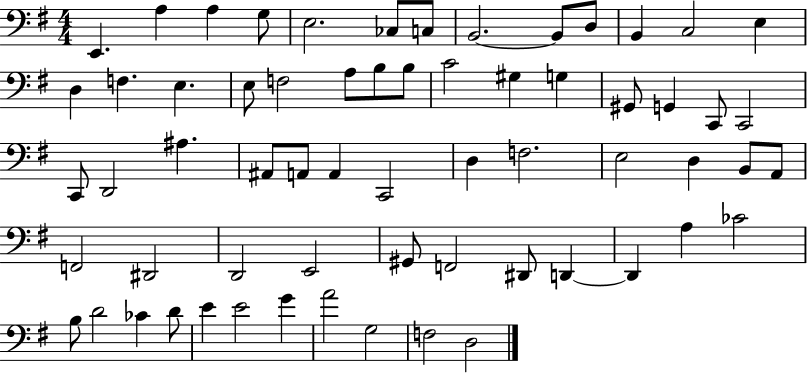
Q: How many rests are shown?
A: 0